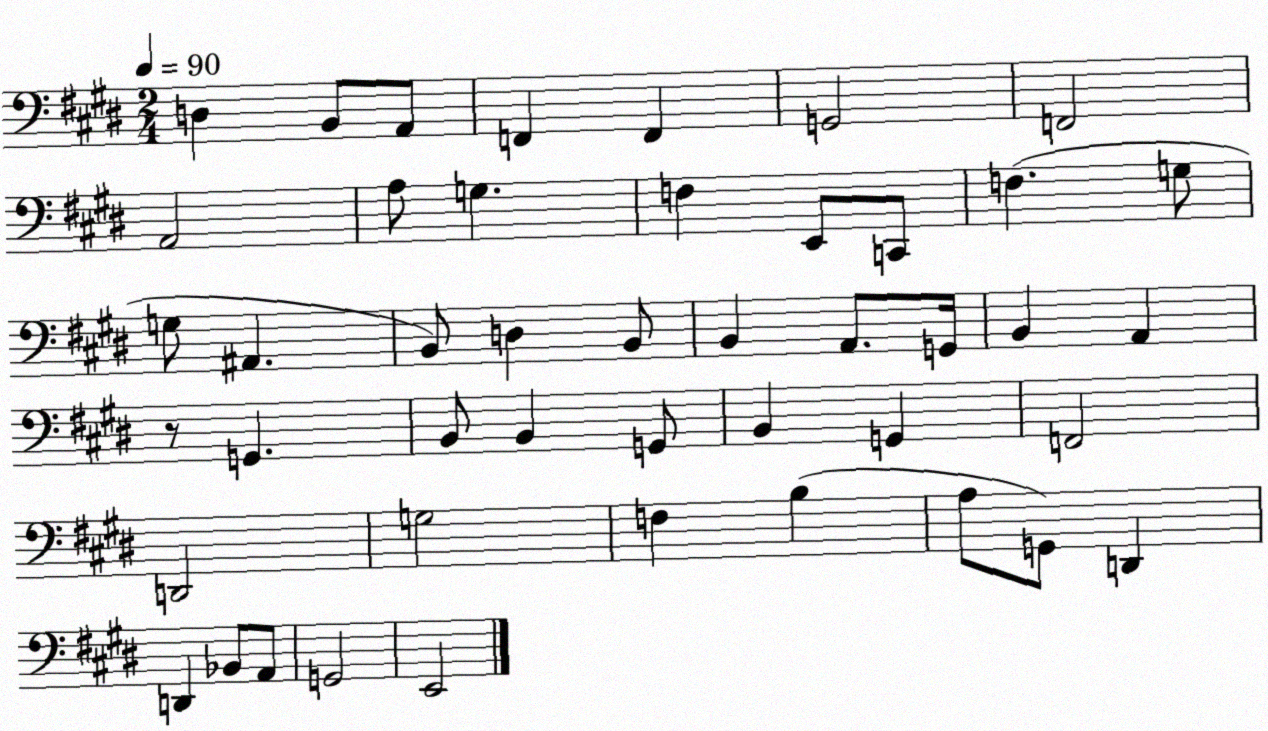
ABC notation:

X:1
T:
M:2/4
L:1/8
Q:1/4=90
K:E clef=bass
=D,2 B,, A,, | =F,,2 =F,,2 | =G,,4 | =F,,4 |
A,,4 | A, =G,3 | =F,2 E,, =C,, | (=F,3 =G, |
=G, ^A,,3 | B,,) =D,2 B,, | B,,2 A,,3/2 =G,,/2 | B,,2 A,,2 |
z =G,,3 | B,, B,,2 =G,, | B,,2 =G,,2 | =F,,4 |
=D,,4 | =G,4 | =F,2 (B,2 | A, =G,,) =D,,2 |
=D,,2 _B,, A,, | =G,,4 | E,,4 |]